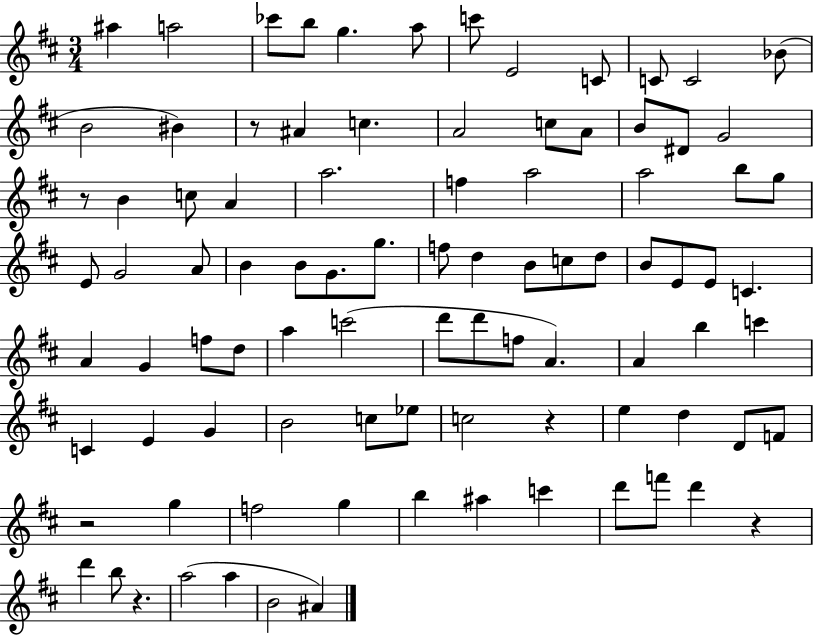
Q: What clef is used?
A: treble